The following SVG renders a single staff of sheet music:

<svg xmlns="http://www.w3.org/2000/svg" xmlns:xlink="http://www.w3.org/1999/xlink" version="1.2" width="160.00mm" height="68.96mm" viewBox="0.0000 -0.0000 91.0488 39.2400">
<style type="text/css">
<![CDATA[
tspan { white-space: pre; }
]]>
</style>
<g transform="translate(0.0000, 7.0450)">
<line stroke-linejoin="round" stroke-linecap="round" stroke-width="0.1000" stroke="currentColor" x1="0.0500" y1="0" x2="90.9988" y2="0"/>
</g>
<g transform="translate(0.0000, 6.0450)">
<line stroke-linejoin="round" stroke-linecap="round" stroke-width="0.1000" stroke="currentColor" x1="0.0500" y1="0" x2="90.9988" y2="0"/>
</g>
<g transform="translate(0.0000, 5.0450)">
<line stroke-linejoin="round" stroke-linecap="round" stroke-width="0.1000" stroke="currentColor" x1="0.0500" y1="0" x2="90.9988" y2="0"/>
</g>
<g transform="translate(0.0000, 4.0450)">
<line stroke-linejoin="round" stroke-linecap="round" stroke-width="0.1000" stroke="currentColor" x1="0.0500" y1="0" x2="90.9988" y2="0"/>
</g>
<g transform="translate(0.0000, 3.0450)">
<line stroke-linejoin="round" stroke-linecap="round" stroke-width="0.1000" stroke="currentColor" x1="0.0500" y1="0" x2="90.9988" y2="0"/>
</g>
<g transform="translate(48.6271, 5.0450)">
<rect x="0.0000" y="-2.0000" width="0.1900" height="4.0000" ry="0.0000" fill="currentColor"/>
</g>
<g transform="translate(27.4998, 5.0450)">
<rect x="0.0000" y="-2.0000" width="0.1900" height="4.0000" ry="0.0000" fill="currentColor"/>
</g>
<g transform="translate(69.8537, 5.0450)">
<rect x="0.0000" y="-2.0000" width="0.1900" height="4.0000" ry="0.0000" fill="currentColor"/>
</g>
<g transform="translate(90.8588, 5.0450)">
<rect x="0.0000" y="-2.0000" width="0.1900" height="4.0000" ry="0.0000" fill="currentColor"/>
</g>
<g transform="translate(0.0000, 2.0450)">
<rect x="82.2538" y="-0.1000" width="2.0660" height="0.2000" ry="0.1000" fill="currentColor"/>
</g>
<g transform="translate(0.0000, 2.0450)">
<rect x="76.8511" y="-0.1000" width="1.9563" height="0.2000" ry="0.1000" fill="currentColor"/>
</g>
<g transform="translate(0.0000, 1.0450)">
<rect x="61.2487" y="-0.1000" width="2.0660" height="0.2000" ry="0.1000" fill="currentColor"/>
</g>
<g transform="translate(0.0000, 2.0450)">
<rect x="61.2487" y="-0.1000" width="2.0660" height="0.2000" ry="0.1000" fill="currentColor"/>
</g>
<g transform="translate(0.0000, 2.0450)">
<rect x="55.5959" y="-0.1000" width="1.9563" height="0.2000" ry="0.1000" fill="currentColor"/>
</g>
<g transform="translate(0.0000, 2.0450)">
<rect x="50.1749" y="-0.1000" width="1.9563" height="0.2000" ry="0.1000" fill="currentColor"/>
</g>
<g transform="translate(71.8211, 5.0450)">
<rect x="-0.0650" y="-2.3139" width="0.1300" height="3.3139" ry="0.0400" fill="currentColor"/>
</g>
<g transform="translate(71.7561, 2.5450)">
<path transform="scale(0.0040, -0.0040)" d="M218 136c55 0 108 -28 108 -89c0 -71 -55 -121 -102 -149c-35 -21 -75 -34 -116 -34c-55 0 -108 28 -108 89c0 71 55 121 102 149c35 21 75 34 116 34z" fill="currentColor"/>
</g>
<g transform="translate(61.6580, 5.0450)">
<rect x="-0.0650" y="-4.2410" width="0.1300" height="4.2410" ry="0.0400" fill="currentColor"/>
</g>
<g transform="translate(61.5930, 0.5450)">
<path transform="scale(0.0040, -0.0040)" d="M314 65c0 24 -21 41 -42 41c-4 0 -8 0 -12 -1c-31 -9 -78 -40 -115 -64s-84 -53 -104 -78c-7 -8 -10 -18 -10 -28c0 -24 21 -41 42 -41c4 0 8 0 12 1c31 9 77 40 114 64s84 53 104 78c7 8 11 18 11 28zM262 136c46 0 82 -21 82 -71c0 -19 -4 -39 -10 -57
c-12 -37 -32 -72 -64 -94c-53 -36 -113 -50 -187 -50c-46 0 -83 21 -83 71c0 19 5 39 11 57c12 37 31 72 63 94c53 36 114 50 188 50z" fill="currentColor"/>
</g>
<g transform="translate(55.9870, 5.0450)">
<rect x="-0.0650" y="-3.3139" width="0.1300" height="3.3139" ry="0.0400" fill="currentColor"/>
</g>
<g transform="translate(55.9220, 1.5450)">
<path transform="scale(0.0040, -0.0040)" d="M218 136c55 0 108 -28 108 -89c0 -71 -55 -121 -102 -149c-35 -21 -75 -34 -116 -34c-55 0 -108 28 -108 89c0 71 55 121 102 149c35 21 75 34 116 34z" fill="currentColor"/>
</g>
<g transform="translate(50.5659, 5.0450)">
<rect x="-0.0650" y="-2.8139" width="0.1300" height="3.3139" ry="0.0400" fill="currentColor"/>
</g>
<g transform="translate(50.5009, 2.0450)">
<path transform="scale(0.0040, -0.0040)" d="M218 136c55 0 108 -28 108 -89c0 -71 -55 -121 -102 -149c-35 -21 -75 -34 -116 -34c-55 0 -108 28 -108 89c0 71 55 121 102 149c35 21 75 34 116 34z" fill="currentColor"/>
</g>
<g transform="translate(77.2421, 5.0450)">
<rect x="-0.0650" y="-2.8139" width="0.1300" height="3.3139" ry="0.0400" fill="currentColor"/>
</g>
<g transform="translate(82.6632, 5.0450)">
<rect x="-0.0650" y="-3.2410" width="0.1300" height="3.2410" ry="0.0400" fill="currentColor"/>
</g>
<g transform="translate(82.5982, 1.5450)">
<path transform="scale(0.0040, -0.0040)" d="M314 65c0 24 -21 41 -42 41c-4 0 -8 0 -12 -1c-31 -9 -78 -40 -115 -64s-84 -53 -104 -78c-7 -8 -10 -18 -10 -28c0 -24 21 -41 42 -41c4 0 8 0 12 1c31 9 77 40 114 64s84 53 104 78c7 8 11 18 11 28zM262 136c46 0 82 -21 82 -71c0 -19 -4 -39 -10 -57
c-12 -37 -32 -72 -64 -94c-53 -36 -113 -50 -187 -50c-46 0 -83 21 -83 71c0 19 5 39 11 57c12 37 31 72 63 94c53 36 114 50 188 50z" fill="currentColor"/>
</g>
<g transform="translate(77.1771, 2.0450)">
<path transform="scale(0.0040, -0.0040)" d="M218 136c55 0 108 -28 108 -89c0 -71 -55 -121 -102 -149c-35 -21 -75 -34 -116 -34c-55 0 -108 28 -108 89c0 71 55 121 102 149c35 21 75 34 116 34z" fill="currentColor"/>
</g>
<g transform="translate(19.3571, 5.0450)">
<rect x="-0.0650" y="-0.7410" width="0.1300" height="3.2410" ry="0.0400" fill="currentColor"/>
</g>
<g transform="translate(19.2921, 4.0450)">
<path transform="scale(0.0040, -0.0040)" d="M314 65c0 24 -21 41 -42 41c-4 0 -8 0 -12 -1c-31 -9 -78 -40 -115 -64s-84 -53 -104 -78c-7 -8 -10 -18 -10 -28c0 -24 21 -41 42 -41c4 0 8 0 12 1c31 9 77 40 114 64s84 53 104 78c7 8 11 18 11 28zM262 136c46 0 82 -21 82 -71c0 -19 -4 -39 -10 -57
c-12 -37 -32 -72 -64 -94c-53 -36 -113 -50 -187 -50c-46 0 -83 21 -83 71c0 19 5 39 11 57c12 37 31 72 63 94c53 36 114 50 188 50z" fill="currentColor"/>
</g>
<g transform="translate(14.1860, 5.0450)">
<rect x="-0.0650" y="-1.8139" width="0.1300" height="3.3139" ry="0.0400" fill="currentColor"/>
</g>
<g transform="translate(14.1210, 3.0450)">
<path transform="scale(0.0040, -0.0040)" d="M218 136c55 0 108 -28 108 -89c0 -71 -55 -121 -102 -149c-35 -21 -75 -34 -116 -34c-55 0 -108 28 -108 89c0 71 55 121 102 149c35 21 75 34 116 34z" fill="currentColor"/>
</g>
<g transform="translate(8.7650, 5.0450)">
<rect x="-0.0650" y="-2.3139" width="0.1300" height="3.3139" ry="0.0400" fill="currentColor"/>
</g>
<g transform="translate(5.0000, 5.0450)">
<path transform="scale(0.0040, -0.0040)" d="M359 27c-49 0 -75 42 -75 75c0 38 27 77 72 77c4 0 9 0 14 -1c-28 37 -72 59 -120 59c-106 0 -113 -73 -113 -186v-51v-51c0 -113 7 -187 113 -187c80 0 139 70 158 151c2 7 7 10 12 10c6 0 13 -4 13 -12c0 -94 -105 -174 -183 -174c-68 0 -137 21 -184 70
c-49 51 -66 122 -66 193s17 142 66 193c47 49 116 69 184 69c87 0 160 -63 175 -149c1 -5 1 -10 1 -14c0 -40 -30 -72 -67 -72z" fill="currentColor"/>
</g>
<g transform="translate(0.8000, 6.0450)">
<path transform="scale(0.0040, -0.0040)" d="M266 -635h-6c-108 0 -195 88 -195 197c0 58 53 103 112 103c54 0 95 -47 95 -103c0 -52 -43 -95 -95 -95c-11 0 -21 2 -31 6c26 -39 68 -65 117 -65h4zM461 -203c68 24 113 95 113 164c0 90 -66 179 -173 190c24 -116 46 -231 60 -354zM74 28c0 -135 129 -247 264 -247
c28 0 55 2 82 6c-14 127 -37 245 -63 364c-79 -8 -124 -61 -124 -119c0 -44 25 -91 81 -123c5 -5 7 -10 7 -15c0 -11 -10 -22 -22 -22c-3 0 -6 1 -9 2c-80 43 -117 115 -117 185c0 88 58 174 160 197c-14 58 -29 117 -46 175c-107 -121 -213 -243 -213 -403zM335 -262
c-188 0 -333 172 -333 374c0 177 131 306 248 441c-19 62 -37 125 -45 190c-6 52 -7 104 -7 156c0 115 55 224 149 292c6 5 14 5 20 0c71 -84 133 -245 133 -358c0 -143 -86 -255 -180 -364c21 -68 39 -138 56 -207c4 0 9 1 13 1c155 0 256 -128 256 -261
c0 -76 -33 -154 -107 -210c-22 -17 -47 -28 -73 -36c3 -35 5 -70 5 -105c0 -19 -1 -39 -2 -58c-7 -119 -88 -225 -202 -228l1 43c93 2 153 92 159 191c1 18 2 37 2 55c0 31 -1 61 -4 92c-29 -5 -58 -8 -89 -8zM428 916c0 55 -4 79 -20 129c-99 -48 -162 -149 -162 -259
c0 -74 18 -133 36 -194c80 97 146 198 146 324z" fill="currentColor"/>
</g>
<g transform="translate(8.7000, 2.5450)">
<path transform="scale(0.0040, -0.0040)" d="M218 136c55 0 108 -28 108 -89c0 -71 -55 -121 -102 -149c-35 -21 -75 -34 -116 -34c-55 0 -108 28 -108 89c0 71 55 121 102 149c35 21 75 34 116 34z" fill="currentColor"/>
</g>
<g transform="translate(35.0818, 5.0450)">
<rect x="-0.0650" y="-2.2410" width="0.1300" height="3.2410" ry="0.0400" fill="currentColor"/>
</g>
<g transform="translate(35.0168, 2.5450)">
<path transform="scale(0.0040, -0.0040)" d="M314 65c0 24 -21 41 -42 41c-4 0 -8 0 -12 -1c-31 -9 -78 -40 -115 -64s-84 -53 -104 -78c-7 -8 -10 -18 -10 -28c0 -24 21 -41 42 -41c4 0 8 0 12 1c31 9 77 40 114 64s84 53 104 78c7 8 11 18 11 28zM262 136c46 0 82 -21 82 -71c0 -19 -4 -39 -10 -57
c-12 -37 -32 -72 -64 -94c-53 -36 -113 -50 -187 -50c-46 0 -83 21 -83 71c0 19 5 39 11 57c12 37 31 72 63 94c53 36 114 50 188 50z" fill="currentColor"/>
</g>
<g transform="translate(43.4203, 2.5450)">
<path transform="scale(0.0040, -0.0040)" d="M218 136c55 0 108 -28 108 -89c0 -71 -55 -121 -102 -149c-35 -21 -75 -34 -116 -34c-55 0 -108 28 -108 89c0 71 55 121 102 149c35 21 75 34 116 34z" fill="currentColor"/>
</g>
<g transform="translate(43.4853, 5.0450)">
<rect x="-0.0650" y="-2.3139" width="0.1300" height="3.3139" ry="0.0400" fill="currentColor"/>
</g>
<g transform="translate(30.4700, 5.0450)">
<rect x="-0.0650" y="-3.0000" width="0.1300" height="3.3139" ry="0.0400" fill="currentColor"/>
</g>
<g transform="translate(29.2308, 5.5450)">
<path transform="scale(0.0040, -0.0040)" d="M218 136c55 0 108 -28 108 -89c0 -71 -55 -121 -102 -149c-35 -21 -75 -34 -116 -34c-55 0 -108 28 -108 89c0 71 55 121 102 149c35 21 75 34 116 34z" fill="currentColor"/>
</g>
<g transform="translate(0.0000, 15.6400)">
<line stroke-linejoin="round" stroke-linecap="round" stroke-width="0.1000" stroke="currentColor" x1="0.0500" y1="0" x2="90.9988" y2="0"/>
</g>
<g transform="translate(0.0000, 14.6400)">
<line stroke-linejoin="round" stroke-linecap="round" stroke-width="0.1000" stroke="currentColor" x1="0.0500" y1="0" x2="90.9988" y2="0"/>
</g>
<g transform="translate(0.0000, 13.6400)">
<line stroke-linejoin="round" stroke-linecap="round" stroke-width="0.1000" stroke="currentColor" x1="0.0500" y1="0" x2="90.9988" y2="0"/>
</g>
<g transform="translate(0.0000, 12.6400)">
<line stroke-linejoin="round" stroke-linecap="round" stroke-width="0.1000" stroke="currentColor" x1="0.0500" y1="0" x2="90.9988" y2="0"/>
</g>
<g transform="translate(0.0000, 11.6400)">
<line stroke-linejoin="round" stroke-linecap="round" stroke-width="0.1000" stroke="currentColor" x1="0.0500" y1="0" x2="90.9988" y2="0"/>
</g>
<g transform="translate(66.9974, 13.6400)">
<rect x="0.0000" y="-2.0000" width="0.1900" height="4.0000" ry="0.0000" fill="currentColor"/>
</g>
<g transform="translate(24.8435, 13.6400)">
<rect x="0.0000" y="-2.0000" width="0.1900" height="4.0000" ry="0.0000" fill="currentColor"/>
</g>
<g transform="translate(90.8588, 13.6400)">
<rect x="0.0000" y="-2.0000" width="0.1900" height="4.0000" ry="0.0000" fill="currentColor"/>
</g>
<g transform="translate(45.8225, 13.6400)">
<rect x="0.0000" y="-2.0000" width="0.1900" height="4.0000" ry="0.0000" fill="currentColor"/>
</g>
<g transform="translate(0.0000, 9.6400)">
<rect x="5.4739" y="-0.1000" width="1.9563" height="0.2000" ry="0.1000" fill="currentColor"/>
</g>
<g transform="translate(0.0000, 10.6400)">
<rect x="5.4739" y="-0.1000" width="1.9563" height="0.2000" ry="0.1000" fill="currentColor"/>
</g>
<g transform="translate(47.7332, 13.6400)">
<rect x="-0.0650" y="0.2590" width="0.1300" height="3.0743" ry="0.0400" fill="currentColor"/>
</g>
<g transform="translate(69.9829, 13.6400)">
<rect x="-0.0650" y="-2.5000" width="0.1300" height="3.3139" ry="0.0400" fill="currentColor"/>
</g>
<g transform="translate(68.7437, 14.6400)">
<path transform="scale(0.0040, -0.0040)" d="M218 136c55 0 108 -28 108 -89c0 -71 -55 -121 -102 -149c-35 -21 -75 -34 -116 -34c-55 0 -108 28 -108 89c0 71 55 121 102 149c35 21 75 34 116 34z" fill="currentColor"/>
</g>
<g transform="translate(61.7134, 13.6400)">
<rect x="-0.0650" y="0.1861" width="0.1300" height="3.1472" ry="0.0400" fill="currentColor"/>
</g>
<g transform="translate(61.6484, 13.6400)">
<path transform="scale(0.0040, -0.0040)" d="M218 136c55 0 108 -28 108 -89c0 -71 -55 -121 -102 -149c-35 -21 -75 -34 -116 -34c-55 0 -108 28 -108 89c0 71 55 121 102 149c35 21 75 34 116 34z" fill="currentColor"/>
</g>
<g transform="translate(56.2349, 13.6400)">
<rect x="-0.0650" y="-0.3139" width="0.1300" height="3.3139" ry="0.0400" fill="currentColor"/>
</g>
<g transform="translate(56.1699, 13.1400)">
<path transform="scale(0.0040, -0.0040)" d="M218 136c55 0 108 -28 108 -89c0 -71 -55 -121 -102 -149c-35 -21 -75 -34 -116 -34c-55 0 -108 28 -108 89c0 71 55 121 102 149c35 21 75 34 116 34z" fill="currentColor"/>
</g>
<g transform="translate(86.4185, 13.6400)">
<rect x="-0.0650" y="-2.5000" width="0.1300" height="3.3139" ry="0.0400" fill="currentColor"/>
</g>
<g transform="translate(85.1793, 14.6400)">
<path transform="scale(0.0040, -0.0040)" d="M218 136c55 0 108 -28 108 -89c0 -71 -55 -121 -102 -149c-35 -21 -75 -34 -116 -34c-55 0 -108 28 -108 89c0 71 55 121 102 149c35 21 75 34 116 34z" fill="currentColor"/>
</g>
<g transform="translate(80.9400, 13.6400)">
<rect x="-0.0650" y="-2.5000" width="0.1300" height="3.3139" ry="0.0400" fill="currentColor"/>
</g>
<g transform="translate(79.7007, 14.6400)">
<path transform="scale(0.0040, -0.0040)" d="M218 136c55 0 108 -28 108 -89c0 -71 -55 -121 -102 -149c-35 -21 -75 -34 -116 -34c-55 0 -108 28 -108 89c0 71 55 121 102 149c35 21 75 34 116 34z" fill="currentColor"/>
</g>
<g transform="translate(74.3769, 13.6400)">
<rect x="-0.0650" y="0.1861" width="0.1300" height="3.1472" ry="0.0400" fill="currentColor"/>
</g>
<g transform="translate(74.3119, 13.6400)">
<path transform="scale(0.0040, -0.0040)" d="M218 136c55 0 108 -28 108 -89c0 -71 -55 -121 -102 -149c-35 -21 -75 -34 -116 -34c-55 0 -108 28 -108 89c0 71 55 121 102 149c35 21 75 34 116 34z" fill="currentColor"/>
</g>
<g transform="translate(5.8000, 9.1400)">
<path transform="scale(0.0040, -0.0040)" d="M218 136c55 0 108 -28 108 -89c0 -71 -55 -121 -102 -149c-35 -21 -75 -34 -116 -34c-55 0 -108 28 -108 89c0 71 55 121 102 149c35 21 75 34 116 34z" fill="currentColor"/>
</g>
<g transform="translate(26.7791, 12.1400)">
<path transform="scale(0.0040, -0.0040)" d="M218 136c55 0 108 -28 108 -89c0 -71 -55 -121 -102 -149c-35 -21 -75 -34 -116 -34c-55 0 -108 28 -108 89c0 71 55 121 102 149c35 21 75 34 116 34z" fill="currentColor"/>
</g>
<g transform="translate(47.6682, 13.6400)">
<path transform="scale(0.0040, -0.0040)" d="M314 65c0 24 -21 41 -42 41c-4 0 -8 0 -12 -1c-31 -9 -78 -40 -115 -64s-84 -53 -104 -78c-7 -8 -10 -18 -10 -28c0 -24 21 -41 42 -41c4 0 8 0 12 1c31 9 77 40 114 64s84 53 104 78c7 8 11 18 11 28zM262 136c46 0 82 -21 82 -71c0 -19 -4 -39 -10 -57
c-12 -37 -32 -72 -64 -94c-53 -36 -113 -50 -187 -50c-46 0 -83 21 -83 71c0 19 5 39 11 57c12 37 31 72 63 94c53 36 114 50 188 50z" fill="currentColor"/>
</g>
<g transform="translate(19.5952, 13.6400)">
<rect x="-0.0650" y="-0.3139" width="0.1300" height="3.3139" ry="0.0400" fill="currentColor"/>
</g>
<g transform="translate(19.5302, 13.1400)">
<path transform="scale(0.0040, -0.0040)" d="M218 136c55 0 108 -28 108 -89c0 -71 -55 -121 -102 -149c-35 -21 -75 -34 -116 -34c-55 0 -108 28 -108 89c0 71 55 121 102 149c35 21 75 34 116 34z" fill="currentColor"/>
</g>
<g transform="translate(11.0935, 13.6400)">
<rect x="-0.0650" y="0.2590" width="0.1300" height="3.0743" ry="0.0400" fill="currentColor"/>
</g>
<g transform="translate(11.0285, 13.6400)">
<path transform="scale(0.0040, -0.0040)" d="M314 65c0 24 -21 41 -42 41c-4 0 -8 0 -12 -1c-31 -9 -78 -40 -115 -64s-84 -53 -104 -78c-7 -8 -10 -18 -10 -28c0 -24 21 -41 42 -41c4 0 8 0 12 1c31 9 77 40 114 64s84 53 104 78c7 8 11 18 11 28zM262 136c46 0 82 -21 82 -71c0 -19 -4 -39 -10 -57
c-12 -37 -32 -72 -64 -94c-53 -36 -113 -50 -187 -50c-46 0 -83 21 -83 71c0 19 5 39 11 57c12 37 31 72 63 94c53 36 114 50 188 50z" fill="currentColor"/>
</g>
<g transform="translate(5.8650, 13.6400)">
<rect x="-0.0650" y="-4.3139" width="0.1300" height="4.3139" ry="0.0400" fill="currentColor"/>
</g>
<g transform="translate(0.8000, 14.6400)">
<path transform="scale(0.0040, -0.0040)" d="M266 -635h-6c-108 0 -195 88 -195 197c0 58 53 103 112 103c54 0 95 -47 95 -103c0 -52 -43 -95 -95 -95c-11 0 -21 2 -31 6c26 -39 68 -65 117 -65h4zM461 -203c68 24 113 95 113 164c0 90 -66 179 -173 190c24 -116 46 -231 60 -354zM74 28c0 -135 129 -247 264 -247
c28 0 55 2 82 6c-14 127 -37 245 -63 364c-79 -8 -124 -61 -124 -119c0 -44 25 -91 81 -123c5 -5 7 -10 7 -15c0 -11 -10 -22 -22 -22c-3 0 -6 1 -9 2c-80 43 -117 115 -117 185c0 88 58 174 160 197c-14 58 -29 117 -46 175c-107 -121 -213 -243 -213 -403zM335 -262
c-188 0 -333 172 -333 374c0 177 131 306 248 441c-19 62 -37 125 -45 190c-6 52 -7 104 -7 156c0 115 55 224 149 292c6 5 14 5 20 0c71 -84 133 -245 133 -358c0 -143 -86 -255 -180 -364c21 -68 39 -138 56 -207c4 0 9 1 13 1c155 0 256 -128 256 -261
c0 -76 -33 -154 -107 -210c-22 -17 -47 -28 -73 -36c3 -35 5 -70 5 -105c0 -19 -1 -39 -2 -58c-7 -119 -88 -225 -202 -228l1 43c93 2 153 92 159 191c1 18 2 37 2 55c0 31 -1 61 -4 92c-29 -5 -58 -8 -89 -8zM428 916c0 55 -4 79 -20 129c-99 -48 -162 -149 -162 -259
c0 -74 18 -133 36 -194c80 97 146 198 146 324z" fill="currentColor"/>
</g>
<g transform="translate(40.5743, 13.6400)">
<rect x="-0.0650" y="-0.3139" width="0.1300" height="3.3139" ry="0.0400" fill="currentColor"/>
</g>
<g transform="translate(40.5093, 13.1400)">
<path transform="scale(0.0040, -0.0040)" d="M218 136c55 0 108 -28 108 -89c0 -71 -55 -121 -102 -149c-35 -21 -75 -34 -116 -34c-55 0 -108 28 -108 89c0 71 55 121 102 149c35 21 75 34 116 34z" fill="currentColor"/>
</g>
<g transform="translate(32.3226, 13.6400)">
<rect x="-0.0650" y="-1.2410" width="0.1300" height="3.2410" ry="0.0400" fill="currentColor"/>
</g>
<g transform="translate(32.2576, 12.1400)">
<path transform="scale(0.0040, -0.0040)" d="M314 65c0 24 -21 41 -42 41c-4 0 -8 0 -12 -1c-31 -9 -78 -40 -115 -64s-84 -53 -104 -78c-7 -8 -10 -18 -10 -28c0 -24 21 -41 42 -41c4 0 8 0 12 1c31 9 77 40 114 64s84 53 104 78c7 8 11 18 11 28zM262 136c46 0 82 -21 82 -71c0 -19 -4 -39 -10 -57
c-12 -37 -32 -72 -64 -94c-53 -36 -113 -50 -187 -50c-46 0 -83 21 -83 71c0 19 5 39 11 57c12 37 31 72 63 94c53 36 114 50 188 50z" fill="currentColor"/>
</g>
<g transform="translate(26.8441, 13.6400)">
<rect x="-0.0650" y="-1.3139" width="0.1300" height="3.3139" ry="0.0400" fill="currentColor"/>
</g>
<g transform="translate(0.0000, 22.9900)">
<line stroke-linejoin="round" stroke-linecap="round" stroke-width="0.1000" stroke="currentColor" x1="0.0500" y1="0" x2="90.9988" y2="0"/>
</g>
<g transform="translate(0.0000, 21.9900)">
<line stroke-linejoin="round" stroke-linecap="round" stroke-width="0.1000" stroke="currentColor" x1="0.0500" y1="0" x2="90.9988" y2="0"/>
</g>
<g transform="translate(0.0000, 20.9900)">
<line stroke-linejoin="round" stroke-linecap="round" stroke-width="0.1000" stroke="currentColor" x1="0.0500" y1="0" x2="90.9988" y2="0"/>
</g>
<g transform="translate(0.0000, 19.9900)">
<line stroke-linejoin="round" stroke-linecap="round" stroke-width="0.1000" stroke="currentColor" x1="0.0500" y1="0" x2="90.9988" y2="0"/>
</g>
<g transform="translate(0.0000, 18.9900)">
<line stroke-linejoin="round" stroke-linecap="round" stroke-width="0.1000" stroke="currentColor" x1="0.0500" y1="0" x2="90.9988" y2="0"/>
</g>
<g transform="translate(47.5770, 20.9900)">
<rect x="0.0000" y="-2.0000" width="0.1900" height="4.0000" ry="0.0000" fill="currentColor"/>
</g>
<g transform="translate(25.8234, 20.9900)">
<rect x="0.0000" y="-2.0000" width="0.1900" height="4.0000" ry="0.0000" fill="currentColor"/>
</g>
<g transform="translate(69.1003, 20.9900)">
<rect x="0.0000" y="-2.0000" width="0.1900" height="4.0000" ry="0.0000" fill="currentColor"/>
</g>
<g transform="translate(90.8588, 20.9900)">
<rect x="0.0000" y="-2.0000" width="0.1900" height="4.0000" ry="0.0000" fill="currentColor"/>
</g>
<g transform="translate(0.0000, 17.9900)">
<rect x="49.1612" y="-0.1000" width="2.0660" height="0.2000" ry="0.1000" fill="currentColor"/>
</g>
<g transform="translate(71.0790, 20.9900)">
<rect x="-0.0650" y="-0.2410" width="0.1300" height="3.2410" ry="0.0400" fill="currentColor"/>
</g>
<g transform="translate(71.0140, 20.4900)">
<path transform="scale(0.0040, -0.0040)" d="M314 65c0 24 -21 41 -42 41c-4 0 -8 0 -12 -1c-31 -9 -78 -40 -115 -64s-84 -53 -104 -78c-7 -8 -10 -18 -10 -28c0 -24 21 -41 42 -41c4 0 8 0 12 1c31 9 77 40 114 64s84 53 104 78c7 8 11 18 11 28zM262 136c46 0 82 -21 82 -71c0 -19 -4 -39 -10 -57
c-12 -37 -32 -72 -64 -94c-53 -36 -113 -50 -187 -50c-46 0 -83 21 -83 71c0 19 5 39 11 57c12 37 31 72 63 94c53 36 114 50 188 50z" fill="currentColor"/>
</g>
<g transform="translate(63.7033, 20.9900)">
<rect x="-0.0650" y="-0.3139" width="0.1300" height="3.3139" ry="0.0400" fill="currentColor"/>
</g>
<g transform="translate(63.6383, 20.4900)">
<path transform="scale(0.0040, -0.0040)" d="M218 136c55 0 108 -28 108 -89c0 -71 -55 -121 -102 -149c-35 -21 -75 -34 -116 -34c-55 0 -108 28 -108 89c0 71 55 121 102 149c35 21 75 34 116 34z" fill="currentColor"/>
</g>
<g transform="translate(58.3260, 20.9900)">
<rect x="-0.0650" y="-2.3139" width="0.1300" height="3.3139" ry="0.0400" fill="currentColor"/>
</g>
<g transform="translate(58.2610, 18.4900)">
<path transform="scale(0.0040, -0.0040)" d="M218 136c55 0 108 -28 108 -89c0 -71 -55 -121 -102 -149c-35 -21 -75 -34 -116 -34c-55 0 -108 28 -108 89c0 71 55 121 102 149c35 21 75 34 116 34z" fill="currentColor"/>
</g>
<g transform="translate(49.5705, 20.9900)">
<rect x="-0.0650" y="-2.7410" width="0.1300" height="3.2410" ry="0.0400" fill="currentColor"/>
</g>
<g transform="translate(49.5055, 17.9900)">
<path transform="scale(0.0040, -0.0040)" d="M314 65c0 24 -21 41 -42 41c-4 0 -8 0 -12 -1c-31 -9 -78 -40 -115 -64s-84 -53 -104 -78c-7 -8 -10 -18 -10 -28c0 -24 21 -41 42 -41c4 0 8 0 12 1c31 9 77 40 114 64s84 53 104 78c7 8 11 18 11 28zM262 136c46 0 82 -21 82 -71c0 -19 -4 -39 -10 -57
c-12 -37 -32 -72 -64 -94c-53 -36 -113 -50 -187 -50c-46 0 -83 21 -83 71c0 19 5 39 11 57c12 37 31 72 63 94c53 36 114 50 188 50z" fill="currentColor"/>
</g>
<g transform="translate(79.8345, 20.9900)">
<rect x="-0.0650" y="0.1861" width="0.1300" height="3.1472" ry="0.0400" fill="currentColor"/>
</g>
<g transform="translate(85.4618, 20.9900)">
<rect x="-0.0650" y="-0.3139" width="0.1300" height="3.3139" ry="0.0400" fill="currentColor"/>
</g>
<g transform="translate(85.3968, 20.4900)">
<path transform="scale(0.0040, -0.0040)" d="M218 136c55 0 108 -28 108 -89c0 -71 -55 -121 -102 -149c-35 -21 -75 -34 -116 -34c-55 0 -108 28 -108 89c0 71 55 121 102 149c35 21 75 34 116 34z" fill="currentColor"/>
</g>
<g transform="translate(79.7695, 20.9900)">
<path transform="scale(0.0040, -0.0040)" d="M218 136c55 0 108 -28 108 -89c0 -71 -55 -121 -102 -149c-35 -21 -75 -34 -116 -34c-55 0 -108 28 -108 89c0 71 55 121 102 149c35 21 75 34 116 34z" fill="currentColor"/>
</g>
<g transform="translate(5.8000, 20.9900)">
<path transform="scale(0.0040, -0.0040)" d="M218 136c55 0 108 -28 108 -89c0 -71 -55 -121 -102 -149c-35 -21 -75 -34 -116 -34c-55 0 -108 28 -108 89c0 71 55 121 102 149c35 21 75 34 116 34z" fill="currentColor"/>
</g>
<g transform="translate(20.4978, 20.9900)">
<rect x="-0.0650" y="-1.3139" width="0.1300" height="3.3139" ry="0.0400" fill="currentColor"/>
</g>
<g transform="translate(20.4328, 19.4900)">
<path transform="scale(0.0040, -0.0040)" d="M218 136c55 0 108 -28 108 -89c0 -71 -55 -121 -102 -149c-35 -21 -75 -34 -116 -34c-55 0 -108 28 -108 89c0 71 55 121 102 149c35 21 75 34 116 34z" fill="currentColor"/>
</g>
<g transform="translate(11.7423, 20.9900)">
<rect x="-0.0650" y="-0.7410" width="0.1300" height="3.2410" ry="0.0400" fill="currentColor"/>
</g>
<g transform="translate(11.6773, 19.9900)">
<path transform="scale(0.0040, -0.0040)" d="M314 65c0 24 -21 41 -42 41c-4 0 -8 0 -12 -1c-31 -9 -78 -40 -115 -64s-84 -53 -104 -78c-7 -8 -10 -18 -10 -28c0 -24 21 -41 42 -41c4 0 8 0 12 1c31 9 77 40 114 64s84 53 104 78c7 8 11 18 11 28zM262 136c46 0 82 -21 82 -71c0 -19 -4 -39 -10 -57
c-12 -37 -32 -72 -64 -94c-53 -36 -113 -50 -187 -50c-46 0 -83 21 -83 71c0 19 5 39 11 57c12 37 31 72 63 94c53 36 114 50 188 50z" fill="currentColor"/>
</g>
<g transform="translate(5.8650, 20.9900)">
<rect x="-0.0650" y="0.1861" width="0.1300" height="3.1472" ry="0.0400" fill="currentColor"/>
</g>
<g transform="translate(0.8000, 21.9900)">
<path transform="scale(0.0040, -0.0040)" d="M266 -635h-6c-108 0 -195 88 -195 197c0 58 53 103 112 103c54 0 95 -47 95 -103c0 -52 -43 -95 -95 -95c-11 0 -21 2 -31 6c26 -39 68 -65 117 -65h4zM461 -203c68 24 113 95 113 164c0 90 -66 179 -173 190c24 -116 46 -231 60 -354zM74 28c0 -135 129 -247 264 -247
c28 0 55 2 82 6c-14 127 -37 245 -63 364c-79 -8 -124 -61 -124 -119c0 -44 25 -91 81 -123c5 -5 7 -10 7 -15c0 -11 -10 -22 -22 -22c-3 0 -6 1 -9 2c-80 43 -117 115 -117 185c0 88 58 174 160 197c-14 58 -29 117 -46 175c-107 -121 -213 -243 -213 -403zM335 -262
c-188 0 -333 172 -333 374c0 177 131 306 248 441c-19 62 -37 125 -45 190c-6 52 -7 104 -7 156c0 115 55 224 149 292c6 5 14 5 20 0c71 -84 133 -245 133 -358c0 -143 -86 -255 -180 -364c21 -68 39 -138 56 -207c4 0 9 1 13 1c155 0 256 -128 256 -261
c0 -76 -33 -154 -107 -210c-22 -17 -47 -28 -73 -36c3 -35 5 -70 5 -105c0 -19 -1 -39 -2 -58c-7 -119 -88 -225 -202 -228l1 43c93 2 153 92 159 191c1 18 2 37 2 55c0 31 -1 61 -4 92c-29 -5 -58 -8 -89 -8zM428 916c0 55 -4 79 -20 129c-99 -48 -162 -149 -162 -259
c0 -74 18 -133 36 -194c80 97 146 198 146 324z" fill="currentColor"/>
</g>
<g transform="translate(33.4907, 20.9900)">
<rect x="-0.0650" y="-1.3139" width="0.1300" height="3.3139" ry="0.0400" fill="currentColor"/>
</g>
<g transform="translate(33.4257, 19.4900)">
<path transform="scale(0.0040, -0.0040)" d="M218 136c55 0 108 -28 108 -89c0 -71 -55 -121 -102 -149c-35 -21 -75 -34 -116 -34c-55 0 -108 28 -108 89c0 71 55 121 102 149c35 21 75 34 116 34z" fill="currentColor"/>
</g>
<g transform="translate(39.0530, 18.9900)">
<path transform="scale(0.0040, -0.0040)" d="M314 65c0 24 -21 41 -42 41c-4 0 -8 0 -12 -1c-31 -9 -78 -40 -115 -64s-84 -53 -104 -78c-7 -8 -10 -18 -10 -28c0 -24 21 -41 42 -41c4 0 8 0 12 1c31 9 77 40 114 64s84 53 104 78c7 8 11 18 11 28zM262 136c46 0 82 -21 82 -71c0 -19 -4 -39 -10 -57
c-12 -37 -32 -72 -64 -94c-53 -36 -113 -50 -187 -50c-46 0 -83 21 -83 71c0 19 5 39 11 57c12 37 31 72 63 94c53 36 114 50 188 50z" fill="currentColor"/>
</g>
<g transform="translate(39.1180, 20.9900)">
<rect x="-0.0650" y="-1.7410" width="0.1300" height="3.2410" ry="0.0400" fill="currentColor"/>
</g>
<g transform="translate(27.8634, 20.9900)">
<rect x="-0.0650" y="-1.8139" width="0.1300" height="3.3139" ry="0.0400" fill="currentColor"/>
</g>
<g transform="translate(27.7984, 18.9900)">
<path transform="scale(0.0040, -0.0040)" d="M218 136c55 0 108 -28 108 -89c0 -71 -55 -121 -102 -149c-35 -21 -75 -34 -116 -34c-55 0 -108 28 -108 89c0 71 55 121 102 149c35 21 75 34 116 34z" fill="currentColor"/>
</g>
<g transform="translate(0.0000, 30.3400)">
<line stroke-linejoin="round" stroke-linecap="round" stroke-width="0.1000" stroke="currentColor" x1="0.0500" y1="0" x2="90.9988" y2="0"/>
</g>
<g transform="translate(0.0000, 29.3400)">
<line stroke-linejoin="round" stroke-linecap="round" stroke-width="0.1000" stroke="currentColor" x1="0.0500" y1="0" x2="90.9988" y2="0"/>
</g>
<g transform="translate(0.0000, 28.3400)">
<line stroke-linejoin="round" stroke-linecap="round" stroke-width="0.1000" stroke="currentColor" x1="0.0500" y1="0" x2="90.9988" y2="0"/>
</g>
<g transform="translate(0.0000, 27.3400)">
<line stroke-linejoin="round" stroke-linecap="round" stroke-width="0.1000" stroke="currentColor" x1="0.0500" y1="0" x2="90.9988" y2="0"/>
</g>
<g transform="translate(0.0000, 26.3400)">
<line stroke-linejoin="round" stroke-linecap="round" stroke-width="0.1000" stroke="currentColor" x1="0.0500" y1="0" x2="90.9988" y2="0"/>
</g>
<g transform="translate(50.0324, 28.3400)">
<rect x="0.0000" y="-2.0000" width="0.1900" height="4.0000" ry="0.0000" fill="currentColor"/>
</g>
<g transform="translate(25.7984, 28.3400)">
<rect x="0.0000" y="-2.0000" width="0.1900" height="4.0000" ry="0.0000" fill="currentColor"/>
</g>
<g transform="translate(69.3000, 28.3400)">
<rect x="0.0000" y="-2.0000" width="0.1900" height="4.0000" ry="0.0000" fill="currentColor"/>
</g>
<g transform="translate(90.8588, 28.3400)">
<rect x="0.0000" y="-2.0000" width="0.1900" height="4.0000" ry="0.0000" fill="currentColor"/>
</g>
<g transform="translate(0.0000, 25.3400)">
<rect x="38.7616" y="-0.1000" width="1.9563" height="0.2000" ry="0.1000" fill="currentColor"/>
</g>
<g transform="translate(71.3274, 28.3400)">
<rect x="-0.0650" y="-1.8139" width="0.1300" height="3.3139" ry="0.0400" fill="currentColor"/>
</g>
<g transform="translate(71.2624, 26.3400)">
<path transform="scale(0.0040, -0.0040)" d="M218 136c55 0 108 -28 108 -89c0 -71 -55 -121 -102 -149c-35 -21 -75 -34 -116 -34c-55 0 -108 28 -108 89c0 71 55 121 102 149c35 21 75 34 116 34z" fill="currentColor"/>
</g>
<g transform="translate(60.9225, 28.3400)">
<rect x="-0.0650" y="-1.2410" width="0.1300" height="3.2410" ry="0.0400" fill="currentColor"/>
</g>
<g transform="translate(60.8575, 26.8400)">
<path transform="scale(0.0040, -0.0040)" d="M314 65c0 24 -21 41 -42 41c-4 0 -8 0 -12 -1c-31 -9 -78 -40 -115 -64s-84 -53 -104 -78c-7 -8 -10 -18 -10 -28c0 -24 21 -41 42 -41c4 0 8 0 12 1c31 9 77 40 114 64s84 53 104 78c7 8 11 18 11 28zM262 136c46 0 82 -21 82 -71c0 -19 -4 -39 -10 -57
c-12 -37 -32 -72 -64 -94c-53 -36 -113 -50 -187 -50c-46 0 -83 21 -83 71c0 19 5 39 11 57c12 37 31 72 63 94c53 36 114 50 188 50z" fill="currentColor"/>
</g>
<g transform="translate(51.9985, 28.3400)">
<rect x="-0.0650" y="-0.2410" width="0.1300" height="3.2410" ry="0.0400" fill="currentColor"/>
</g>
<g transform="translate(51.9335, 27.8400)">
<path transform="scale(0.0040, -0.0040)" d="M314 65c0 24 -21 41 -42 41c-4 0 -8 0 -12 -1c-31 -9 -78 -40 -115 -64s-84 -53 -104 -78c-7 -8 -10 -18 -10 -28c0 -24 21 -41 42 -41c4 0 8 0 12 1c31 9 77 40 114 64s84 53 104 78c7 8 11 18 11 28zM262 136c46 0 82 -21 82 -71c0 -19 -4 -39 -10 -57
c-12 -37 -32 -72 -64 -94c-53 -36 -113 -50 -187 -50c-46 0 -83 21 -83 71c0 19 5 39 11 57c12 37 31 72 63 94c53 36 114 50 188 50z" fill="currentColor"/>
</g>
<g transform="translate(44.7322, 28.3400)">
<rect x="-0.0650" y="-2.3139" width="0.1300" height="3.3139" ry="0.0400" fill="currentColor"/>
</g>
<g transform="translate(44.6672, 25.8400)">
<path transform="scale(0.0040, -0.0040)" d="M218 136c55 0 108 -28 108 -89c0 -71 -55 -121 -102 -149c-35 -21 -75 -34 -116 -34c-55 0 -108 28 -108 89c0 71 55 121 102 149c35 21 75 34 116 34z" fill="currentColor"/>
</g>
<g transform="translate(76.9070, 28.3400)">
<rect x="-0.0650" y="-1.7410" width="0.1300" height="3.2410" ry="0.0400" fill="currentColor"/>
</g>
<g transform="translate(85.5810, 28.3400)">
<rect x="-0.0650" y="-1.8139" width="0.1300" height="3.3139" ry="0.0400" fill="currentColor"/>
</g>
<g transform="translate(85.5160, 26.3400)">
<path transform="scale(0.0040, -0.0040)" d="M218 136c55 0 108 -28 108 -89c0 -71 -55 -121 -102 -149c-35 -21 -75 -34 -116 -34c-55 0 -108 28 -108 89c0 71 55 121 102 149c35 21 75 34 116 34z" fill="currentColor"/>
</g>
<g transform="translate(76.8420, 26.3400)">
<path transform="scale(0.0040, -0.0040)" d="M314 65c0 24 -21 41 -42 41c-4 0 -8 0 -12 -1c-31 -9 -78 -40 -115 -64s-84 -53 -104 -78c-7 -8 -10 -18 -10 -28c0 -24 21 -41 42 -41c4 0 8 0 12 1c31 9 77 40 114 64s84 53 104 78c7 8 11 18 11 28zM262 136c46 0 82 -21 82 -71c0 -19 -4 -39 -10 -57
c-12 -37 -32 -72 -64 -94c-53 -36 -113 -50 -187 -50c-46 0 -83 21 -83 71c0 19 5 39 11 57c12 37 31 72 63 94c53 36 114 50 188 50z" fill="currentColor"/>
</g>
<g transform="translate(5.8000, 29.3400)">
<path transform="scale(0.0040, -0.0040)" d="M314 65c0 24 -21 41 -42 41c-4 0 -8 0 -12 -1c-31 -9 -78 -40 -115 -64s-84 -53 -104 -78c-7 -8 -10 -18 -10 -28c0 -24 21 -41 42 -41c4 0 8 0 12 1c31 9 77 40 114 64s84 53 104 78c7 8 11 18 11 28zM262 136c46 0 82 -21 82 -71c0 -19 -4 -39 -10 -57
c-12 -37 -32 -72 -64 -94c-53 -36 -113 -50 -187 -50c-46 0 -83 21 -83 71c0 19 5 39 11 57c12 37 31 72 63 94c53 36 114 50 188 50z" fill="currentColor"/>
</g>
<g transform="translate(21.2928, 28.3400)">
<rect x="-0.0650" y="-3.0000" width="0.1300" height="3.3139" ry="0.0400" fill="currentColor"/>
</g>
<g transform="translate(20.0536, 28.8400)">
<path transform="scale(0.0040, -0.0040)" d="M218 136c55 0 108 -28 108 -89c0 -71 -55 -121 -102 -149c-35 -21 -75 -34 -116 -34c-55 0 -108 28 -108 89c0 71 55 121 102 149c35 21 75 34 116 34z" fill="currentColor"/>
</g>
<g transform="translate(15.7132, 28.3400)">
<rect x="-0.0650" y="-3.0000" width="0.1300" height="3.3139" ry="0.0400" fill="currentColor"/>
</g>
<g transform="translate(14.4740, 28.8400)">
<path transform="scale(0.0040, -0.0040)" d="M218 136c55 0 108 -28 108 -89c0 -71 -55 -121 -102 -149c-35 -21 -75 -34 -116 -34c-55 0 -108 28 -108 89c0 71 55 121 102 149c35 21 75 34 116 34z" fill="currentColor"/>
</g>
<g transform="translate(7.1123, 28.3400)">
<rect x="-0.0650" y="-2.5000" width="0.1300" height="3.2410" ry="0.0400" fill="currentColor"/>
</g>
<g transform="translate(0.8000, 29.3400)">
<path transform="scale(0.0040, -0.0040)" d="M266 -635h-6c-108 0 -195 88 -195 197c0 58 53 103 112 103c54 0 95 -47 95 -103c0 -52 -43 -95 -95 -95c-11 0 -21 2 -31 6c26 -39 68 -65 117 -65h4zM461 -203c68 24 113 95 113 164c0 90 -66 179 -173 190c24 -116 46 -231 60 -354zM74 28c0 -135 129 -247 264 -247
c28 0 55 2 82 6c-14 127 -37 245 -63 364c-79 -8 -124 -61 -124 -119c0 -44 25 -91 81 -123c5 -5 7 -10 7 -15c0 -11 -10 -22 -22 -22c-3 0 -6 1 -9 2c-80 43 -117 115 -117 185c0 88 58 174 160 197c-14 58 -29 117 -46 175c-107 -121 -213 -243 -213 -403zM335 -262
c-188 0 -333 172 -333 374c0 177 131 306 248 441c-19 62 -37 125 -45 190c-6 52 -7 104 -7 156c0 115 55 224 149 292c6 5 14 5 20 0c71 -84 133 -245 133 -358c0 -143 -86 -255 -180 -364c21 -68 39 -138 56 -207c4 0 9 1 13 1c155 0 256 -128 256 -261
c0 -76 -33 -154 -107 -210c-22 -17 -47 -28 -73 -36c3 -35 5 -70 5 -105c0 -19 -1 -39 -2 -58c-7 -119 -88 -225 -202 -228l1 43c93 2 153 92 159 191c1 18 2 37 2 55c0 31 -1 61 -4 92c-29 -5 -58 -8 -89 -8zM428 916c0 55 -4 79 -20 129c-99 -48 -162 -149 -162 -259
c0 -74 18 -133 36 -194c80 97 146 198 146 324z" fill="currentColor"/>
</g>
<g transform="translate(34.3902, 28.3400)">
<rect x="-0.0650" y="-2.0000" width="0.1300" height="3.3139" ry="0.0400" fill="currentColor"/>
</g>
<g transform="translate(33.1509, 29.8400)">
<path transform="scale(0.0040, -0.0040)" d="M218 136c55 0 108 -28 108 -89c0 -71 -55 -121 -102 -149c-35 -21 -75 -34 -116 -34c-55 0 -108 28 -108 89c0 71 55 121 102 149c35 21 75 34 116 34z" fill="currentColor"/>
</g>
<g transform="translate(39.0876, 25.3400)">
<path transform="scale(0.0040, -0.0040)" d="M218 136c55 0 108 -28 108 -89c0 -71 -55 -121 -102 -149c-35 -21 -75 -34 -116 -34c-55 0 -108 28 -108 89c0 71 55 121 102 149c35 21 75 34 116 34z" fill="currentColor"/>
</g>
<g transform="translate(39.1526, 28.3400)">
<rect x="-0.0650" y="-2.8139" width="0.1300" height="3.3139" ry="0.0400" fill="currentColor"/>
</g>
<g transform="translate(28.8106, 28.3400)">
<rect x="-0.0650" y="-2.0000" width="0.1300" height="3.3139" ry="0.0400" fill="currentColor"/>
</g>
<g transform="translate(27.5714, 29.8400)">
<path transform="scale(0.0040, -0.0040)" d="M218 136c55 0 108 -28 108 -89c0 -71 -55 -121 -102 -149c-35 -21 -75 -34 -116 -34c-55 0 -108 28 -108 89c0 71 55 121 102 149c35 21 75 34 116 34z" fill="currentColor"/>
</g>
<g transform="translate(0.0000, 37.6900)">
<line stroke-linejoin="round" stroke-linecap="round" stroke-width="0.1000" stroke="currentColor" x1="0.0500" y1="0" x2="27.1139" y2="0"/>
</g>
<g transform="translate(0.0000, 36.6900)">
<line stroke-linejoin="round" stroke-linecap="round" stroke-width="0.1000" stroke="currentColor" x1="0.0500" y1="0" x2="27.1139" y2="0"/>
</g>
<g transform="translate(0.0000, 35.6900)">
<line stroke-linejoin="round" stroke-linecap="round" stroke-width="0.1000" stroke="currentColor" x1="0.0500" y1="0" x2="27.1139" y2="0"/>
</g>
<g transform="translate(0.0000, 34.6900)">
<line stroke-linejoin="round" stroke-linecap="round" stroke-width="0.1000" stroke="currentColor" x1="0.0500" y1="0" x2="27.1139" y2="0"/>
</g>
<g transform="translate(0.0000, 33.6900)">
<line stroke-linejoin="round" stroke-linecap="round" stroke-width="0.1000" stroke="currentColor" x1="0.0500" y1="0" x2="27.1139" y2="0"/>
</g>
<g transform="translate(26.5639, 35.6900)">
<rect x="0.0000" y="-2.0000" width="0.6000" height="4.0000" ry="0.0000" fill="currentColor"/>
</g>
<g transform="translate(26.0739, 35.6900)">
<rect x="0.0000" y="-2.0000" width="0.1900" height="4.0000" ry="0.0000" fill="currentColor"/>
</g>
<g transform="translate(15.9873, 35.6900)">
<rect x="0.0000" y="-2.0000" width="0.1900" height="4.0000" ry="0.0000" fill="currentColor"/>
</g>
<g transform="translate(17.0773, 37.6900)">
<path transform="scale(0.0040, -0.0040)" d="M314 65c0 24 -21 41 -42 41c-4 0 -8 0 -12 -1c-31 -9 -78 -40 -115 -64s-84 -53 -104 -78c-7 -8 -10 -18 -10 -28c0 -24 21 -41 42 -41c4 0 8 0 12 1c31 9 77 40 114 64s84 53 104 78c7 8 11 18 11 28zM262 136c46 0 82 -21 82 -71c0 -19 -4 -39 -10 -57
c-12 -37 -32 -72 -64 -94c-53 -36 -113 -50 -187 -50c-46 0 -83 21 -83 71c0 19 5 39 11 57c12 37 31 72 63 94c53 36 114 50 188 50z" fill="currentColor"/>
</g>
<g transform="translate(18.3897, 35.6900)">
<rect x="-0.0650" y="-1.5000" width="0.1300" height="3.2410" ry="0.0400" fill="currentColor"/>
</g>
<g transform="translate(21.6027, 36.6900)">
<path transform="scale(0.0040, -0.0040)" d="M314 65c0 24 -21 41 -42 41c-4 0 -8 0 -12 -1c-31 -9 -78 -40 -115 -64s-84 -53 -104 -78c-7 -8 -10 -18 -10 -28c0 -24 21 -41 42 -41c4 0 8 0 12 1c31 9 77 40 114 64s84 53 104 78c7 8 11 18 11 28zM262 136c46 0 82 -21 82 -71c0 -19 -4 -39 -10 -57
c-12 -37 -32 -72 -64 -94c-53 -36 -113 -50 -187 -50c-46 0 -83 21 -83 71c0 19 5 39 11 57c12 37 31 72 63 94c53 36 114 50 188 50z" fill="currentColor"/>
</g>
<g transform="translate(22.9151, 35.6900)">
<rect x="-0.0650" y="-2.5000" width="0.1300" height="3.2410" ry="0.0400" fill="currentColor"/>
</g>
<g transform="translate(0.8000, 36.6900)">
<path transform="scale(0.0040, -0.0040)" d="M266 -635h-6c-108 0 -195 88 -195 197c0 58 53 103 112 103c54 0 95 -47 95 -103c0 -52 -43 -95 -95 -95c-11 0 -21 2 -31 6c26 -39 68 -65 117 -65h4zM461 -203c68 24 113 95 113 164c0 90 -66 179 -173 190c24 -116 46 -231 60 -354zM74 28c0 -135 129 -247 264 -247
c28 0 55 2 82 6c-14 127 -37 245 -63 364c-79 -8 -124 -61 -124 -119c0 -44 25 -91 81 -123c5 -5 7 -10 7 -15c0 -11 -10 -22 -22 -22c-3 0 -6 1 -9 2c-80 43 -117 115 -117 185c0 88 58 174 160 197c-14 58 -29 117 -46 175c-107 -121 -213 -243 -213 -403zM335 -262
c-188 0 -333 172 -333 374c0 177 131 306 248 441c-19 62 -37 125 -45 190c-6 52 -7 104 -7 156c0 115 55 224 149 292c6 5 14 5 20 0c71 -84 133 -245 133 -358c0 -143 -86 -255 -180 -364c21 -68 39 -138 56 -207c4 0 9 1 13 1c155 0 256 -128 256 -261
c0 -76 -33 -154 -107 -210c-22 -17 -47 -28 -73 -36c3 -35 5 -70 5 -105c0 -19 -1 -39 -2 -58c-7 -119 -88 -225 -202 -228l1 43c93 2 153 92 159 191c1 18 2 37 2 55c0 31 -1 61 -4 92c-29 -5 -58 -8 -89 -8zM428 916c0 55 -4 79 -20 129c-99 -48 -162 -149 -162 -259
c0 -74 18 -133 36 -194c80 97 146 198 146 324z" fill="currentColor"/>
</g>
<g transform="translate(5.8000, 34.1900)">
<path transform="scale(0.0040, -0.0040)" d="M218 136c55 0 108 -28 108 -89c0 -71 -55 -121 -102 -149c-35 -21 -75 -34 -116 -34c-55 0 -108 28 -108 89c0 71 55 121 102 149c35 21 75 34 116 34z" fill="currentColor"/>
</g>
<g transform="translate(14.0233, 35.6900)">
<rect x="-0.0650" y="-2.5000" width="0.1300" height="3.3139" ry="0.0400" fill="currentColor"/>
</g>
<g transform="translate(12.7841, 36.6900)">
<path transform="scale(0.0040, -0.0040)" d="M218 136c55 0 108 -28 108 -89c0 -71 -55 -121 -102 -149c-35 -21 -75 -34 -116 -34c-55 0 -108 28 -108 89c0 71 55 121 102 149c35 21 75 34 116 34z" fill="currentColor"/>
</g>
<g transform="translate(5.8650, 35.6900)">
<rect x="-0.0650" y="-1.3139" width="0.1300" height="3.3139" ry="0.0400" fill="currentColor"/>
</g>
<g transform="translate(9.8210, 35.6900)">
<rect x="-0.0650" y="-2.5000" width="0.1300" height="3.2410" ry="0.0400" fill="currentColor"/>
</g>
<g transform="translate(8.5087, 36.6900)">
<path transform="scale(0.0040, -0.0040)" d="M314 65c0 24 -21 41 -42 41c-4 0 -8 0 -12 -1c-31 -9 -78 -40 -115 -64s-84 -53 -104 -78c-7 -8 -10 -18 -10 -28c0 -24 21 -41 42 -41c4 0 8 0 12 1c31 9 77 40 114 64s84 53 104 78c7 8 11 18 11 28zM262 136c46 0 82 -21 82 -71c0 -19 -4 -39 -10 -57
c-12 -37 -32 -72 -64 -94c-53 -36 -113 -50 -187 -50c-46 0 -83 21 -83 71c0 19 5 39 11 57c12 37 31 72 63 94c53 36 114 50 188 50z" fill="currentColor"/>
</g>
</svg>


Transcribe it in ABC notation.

X:1
T:
M:C
L:1/8
K:C
g2 f2 d4 | A2 g4 g2 | a2 b2 d'4 | g2 a2 b4 |
d'2 B4 c2 | e2 e4 c2 | B4 c2 B2 | G2 B2 G2 G2 |
B2 d4 e2 | f2 e2 f4 | a4 g2 c2 | c4 B2 c2 |
G4 A2 A2 | F2 F2 a2 g2 | c4 e4 | f2 f4 f2 |
e2 G4 G2 | E4 G4 |]